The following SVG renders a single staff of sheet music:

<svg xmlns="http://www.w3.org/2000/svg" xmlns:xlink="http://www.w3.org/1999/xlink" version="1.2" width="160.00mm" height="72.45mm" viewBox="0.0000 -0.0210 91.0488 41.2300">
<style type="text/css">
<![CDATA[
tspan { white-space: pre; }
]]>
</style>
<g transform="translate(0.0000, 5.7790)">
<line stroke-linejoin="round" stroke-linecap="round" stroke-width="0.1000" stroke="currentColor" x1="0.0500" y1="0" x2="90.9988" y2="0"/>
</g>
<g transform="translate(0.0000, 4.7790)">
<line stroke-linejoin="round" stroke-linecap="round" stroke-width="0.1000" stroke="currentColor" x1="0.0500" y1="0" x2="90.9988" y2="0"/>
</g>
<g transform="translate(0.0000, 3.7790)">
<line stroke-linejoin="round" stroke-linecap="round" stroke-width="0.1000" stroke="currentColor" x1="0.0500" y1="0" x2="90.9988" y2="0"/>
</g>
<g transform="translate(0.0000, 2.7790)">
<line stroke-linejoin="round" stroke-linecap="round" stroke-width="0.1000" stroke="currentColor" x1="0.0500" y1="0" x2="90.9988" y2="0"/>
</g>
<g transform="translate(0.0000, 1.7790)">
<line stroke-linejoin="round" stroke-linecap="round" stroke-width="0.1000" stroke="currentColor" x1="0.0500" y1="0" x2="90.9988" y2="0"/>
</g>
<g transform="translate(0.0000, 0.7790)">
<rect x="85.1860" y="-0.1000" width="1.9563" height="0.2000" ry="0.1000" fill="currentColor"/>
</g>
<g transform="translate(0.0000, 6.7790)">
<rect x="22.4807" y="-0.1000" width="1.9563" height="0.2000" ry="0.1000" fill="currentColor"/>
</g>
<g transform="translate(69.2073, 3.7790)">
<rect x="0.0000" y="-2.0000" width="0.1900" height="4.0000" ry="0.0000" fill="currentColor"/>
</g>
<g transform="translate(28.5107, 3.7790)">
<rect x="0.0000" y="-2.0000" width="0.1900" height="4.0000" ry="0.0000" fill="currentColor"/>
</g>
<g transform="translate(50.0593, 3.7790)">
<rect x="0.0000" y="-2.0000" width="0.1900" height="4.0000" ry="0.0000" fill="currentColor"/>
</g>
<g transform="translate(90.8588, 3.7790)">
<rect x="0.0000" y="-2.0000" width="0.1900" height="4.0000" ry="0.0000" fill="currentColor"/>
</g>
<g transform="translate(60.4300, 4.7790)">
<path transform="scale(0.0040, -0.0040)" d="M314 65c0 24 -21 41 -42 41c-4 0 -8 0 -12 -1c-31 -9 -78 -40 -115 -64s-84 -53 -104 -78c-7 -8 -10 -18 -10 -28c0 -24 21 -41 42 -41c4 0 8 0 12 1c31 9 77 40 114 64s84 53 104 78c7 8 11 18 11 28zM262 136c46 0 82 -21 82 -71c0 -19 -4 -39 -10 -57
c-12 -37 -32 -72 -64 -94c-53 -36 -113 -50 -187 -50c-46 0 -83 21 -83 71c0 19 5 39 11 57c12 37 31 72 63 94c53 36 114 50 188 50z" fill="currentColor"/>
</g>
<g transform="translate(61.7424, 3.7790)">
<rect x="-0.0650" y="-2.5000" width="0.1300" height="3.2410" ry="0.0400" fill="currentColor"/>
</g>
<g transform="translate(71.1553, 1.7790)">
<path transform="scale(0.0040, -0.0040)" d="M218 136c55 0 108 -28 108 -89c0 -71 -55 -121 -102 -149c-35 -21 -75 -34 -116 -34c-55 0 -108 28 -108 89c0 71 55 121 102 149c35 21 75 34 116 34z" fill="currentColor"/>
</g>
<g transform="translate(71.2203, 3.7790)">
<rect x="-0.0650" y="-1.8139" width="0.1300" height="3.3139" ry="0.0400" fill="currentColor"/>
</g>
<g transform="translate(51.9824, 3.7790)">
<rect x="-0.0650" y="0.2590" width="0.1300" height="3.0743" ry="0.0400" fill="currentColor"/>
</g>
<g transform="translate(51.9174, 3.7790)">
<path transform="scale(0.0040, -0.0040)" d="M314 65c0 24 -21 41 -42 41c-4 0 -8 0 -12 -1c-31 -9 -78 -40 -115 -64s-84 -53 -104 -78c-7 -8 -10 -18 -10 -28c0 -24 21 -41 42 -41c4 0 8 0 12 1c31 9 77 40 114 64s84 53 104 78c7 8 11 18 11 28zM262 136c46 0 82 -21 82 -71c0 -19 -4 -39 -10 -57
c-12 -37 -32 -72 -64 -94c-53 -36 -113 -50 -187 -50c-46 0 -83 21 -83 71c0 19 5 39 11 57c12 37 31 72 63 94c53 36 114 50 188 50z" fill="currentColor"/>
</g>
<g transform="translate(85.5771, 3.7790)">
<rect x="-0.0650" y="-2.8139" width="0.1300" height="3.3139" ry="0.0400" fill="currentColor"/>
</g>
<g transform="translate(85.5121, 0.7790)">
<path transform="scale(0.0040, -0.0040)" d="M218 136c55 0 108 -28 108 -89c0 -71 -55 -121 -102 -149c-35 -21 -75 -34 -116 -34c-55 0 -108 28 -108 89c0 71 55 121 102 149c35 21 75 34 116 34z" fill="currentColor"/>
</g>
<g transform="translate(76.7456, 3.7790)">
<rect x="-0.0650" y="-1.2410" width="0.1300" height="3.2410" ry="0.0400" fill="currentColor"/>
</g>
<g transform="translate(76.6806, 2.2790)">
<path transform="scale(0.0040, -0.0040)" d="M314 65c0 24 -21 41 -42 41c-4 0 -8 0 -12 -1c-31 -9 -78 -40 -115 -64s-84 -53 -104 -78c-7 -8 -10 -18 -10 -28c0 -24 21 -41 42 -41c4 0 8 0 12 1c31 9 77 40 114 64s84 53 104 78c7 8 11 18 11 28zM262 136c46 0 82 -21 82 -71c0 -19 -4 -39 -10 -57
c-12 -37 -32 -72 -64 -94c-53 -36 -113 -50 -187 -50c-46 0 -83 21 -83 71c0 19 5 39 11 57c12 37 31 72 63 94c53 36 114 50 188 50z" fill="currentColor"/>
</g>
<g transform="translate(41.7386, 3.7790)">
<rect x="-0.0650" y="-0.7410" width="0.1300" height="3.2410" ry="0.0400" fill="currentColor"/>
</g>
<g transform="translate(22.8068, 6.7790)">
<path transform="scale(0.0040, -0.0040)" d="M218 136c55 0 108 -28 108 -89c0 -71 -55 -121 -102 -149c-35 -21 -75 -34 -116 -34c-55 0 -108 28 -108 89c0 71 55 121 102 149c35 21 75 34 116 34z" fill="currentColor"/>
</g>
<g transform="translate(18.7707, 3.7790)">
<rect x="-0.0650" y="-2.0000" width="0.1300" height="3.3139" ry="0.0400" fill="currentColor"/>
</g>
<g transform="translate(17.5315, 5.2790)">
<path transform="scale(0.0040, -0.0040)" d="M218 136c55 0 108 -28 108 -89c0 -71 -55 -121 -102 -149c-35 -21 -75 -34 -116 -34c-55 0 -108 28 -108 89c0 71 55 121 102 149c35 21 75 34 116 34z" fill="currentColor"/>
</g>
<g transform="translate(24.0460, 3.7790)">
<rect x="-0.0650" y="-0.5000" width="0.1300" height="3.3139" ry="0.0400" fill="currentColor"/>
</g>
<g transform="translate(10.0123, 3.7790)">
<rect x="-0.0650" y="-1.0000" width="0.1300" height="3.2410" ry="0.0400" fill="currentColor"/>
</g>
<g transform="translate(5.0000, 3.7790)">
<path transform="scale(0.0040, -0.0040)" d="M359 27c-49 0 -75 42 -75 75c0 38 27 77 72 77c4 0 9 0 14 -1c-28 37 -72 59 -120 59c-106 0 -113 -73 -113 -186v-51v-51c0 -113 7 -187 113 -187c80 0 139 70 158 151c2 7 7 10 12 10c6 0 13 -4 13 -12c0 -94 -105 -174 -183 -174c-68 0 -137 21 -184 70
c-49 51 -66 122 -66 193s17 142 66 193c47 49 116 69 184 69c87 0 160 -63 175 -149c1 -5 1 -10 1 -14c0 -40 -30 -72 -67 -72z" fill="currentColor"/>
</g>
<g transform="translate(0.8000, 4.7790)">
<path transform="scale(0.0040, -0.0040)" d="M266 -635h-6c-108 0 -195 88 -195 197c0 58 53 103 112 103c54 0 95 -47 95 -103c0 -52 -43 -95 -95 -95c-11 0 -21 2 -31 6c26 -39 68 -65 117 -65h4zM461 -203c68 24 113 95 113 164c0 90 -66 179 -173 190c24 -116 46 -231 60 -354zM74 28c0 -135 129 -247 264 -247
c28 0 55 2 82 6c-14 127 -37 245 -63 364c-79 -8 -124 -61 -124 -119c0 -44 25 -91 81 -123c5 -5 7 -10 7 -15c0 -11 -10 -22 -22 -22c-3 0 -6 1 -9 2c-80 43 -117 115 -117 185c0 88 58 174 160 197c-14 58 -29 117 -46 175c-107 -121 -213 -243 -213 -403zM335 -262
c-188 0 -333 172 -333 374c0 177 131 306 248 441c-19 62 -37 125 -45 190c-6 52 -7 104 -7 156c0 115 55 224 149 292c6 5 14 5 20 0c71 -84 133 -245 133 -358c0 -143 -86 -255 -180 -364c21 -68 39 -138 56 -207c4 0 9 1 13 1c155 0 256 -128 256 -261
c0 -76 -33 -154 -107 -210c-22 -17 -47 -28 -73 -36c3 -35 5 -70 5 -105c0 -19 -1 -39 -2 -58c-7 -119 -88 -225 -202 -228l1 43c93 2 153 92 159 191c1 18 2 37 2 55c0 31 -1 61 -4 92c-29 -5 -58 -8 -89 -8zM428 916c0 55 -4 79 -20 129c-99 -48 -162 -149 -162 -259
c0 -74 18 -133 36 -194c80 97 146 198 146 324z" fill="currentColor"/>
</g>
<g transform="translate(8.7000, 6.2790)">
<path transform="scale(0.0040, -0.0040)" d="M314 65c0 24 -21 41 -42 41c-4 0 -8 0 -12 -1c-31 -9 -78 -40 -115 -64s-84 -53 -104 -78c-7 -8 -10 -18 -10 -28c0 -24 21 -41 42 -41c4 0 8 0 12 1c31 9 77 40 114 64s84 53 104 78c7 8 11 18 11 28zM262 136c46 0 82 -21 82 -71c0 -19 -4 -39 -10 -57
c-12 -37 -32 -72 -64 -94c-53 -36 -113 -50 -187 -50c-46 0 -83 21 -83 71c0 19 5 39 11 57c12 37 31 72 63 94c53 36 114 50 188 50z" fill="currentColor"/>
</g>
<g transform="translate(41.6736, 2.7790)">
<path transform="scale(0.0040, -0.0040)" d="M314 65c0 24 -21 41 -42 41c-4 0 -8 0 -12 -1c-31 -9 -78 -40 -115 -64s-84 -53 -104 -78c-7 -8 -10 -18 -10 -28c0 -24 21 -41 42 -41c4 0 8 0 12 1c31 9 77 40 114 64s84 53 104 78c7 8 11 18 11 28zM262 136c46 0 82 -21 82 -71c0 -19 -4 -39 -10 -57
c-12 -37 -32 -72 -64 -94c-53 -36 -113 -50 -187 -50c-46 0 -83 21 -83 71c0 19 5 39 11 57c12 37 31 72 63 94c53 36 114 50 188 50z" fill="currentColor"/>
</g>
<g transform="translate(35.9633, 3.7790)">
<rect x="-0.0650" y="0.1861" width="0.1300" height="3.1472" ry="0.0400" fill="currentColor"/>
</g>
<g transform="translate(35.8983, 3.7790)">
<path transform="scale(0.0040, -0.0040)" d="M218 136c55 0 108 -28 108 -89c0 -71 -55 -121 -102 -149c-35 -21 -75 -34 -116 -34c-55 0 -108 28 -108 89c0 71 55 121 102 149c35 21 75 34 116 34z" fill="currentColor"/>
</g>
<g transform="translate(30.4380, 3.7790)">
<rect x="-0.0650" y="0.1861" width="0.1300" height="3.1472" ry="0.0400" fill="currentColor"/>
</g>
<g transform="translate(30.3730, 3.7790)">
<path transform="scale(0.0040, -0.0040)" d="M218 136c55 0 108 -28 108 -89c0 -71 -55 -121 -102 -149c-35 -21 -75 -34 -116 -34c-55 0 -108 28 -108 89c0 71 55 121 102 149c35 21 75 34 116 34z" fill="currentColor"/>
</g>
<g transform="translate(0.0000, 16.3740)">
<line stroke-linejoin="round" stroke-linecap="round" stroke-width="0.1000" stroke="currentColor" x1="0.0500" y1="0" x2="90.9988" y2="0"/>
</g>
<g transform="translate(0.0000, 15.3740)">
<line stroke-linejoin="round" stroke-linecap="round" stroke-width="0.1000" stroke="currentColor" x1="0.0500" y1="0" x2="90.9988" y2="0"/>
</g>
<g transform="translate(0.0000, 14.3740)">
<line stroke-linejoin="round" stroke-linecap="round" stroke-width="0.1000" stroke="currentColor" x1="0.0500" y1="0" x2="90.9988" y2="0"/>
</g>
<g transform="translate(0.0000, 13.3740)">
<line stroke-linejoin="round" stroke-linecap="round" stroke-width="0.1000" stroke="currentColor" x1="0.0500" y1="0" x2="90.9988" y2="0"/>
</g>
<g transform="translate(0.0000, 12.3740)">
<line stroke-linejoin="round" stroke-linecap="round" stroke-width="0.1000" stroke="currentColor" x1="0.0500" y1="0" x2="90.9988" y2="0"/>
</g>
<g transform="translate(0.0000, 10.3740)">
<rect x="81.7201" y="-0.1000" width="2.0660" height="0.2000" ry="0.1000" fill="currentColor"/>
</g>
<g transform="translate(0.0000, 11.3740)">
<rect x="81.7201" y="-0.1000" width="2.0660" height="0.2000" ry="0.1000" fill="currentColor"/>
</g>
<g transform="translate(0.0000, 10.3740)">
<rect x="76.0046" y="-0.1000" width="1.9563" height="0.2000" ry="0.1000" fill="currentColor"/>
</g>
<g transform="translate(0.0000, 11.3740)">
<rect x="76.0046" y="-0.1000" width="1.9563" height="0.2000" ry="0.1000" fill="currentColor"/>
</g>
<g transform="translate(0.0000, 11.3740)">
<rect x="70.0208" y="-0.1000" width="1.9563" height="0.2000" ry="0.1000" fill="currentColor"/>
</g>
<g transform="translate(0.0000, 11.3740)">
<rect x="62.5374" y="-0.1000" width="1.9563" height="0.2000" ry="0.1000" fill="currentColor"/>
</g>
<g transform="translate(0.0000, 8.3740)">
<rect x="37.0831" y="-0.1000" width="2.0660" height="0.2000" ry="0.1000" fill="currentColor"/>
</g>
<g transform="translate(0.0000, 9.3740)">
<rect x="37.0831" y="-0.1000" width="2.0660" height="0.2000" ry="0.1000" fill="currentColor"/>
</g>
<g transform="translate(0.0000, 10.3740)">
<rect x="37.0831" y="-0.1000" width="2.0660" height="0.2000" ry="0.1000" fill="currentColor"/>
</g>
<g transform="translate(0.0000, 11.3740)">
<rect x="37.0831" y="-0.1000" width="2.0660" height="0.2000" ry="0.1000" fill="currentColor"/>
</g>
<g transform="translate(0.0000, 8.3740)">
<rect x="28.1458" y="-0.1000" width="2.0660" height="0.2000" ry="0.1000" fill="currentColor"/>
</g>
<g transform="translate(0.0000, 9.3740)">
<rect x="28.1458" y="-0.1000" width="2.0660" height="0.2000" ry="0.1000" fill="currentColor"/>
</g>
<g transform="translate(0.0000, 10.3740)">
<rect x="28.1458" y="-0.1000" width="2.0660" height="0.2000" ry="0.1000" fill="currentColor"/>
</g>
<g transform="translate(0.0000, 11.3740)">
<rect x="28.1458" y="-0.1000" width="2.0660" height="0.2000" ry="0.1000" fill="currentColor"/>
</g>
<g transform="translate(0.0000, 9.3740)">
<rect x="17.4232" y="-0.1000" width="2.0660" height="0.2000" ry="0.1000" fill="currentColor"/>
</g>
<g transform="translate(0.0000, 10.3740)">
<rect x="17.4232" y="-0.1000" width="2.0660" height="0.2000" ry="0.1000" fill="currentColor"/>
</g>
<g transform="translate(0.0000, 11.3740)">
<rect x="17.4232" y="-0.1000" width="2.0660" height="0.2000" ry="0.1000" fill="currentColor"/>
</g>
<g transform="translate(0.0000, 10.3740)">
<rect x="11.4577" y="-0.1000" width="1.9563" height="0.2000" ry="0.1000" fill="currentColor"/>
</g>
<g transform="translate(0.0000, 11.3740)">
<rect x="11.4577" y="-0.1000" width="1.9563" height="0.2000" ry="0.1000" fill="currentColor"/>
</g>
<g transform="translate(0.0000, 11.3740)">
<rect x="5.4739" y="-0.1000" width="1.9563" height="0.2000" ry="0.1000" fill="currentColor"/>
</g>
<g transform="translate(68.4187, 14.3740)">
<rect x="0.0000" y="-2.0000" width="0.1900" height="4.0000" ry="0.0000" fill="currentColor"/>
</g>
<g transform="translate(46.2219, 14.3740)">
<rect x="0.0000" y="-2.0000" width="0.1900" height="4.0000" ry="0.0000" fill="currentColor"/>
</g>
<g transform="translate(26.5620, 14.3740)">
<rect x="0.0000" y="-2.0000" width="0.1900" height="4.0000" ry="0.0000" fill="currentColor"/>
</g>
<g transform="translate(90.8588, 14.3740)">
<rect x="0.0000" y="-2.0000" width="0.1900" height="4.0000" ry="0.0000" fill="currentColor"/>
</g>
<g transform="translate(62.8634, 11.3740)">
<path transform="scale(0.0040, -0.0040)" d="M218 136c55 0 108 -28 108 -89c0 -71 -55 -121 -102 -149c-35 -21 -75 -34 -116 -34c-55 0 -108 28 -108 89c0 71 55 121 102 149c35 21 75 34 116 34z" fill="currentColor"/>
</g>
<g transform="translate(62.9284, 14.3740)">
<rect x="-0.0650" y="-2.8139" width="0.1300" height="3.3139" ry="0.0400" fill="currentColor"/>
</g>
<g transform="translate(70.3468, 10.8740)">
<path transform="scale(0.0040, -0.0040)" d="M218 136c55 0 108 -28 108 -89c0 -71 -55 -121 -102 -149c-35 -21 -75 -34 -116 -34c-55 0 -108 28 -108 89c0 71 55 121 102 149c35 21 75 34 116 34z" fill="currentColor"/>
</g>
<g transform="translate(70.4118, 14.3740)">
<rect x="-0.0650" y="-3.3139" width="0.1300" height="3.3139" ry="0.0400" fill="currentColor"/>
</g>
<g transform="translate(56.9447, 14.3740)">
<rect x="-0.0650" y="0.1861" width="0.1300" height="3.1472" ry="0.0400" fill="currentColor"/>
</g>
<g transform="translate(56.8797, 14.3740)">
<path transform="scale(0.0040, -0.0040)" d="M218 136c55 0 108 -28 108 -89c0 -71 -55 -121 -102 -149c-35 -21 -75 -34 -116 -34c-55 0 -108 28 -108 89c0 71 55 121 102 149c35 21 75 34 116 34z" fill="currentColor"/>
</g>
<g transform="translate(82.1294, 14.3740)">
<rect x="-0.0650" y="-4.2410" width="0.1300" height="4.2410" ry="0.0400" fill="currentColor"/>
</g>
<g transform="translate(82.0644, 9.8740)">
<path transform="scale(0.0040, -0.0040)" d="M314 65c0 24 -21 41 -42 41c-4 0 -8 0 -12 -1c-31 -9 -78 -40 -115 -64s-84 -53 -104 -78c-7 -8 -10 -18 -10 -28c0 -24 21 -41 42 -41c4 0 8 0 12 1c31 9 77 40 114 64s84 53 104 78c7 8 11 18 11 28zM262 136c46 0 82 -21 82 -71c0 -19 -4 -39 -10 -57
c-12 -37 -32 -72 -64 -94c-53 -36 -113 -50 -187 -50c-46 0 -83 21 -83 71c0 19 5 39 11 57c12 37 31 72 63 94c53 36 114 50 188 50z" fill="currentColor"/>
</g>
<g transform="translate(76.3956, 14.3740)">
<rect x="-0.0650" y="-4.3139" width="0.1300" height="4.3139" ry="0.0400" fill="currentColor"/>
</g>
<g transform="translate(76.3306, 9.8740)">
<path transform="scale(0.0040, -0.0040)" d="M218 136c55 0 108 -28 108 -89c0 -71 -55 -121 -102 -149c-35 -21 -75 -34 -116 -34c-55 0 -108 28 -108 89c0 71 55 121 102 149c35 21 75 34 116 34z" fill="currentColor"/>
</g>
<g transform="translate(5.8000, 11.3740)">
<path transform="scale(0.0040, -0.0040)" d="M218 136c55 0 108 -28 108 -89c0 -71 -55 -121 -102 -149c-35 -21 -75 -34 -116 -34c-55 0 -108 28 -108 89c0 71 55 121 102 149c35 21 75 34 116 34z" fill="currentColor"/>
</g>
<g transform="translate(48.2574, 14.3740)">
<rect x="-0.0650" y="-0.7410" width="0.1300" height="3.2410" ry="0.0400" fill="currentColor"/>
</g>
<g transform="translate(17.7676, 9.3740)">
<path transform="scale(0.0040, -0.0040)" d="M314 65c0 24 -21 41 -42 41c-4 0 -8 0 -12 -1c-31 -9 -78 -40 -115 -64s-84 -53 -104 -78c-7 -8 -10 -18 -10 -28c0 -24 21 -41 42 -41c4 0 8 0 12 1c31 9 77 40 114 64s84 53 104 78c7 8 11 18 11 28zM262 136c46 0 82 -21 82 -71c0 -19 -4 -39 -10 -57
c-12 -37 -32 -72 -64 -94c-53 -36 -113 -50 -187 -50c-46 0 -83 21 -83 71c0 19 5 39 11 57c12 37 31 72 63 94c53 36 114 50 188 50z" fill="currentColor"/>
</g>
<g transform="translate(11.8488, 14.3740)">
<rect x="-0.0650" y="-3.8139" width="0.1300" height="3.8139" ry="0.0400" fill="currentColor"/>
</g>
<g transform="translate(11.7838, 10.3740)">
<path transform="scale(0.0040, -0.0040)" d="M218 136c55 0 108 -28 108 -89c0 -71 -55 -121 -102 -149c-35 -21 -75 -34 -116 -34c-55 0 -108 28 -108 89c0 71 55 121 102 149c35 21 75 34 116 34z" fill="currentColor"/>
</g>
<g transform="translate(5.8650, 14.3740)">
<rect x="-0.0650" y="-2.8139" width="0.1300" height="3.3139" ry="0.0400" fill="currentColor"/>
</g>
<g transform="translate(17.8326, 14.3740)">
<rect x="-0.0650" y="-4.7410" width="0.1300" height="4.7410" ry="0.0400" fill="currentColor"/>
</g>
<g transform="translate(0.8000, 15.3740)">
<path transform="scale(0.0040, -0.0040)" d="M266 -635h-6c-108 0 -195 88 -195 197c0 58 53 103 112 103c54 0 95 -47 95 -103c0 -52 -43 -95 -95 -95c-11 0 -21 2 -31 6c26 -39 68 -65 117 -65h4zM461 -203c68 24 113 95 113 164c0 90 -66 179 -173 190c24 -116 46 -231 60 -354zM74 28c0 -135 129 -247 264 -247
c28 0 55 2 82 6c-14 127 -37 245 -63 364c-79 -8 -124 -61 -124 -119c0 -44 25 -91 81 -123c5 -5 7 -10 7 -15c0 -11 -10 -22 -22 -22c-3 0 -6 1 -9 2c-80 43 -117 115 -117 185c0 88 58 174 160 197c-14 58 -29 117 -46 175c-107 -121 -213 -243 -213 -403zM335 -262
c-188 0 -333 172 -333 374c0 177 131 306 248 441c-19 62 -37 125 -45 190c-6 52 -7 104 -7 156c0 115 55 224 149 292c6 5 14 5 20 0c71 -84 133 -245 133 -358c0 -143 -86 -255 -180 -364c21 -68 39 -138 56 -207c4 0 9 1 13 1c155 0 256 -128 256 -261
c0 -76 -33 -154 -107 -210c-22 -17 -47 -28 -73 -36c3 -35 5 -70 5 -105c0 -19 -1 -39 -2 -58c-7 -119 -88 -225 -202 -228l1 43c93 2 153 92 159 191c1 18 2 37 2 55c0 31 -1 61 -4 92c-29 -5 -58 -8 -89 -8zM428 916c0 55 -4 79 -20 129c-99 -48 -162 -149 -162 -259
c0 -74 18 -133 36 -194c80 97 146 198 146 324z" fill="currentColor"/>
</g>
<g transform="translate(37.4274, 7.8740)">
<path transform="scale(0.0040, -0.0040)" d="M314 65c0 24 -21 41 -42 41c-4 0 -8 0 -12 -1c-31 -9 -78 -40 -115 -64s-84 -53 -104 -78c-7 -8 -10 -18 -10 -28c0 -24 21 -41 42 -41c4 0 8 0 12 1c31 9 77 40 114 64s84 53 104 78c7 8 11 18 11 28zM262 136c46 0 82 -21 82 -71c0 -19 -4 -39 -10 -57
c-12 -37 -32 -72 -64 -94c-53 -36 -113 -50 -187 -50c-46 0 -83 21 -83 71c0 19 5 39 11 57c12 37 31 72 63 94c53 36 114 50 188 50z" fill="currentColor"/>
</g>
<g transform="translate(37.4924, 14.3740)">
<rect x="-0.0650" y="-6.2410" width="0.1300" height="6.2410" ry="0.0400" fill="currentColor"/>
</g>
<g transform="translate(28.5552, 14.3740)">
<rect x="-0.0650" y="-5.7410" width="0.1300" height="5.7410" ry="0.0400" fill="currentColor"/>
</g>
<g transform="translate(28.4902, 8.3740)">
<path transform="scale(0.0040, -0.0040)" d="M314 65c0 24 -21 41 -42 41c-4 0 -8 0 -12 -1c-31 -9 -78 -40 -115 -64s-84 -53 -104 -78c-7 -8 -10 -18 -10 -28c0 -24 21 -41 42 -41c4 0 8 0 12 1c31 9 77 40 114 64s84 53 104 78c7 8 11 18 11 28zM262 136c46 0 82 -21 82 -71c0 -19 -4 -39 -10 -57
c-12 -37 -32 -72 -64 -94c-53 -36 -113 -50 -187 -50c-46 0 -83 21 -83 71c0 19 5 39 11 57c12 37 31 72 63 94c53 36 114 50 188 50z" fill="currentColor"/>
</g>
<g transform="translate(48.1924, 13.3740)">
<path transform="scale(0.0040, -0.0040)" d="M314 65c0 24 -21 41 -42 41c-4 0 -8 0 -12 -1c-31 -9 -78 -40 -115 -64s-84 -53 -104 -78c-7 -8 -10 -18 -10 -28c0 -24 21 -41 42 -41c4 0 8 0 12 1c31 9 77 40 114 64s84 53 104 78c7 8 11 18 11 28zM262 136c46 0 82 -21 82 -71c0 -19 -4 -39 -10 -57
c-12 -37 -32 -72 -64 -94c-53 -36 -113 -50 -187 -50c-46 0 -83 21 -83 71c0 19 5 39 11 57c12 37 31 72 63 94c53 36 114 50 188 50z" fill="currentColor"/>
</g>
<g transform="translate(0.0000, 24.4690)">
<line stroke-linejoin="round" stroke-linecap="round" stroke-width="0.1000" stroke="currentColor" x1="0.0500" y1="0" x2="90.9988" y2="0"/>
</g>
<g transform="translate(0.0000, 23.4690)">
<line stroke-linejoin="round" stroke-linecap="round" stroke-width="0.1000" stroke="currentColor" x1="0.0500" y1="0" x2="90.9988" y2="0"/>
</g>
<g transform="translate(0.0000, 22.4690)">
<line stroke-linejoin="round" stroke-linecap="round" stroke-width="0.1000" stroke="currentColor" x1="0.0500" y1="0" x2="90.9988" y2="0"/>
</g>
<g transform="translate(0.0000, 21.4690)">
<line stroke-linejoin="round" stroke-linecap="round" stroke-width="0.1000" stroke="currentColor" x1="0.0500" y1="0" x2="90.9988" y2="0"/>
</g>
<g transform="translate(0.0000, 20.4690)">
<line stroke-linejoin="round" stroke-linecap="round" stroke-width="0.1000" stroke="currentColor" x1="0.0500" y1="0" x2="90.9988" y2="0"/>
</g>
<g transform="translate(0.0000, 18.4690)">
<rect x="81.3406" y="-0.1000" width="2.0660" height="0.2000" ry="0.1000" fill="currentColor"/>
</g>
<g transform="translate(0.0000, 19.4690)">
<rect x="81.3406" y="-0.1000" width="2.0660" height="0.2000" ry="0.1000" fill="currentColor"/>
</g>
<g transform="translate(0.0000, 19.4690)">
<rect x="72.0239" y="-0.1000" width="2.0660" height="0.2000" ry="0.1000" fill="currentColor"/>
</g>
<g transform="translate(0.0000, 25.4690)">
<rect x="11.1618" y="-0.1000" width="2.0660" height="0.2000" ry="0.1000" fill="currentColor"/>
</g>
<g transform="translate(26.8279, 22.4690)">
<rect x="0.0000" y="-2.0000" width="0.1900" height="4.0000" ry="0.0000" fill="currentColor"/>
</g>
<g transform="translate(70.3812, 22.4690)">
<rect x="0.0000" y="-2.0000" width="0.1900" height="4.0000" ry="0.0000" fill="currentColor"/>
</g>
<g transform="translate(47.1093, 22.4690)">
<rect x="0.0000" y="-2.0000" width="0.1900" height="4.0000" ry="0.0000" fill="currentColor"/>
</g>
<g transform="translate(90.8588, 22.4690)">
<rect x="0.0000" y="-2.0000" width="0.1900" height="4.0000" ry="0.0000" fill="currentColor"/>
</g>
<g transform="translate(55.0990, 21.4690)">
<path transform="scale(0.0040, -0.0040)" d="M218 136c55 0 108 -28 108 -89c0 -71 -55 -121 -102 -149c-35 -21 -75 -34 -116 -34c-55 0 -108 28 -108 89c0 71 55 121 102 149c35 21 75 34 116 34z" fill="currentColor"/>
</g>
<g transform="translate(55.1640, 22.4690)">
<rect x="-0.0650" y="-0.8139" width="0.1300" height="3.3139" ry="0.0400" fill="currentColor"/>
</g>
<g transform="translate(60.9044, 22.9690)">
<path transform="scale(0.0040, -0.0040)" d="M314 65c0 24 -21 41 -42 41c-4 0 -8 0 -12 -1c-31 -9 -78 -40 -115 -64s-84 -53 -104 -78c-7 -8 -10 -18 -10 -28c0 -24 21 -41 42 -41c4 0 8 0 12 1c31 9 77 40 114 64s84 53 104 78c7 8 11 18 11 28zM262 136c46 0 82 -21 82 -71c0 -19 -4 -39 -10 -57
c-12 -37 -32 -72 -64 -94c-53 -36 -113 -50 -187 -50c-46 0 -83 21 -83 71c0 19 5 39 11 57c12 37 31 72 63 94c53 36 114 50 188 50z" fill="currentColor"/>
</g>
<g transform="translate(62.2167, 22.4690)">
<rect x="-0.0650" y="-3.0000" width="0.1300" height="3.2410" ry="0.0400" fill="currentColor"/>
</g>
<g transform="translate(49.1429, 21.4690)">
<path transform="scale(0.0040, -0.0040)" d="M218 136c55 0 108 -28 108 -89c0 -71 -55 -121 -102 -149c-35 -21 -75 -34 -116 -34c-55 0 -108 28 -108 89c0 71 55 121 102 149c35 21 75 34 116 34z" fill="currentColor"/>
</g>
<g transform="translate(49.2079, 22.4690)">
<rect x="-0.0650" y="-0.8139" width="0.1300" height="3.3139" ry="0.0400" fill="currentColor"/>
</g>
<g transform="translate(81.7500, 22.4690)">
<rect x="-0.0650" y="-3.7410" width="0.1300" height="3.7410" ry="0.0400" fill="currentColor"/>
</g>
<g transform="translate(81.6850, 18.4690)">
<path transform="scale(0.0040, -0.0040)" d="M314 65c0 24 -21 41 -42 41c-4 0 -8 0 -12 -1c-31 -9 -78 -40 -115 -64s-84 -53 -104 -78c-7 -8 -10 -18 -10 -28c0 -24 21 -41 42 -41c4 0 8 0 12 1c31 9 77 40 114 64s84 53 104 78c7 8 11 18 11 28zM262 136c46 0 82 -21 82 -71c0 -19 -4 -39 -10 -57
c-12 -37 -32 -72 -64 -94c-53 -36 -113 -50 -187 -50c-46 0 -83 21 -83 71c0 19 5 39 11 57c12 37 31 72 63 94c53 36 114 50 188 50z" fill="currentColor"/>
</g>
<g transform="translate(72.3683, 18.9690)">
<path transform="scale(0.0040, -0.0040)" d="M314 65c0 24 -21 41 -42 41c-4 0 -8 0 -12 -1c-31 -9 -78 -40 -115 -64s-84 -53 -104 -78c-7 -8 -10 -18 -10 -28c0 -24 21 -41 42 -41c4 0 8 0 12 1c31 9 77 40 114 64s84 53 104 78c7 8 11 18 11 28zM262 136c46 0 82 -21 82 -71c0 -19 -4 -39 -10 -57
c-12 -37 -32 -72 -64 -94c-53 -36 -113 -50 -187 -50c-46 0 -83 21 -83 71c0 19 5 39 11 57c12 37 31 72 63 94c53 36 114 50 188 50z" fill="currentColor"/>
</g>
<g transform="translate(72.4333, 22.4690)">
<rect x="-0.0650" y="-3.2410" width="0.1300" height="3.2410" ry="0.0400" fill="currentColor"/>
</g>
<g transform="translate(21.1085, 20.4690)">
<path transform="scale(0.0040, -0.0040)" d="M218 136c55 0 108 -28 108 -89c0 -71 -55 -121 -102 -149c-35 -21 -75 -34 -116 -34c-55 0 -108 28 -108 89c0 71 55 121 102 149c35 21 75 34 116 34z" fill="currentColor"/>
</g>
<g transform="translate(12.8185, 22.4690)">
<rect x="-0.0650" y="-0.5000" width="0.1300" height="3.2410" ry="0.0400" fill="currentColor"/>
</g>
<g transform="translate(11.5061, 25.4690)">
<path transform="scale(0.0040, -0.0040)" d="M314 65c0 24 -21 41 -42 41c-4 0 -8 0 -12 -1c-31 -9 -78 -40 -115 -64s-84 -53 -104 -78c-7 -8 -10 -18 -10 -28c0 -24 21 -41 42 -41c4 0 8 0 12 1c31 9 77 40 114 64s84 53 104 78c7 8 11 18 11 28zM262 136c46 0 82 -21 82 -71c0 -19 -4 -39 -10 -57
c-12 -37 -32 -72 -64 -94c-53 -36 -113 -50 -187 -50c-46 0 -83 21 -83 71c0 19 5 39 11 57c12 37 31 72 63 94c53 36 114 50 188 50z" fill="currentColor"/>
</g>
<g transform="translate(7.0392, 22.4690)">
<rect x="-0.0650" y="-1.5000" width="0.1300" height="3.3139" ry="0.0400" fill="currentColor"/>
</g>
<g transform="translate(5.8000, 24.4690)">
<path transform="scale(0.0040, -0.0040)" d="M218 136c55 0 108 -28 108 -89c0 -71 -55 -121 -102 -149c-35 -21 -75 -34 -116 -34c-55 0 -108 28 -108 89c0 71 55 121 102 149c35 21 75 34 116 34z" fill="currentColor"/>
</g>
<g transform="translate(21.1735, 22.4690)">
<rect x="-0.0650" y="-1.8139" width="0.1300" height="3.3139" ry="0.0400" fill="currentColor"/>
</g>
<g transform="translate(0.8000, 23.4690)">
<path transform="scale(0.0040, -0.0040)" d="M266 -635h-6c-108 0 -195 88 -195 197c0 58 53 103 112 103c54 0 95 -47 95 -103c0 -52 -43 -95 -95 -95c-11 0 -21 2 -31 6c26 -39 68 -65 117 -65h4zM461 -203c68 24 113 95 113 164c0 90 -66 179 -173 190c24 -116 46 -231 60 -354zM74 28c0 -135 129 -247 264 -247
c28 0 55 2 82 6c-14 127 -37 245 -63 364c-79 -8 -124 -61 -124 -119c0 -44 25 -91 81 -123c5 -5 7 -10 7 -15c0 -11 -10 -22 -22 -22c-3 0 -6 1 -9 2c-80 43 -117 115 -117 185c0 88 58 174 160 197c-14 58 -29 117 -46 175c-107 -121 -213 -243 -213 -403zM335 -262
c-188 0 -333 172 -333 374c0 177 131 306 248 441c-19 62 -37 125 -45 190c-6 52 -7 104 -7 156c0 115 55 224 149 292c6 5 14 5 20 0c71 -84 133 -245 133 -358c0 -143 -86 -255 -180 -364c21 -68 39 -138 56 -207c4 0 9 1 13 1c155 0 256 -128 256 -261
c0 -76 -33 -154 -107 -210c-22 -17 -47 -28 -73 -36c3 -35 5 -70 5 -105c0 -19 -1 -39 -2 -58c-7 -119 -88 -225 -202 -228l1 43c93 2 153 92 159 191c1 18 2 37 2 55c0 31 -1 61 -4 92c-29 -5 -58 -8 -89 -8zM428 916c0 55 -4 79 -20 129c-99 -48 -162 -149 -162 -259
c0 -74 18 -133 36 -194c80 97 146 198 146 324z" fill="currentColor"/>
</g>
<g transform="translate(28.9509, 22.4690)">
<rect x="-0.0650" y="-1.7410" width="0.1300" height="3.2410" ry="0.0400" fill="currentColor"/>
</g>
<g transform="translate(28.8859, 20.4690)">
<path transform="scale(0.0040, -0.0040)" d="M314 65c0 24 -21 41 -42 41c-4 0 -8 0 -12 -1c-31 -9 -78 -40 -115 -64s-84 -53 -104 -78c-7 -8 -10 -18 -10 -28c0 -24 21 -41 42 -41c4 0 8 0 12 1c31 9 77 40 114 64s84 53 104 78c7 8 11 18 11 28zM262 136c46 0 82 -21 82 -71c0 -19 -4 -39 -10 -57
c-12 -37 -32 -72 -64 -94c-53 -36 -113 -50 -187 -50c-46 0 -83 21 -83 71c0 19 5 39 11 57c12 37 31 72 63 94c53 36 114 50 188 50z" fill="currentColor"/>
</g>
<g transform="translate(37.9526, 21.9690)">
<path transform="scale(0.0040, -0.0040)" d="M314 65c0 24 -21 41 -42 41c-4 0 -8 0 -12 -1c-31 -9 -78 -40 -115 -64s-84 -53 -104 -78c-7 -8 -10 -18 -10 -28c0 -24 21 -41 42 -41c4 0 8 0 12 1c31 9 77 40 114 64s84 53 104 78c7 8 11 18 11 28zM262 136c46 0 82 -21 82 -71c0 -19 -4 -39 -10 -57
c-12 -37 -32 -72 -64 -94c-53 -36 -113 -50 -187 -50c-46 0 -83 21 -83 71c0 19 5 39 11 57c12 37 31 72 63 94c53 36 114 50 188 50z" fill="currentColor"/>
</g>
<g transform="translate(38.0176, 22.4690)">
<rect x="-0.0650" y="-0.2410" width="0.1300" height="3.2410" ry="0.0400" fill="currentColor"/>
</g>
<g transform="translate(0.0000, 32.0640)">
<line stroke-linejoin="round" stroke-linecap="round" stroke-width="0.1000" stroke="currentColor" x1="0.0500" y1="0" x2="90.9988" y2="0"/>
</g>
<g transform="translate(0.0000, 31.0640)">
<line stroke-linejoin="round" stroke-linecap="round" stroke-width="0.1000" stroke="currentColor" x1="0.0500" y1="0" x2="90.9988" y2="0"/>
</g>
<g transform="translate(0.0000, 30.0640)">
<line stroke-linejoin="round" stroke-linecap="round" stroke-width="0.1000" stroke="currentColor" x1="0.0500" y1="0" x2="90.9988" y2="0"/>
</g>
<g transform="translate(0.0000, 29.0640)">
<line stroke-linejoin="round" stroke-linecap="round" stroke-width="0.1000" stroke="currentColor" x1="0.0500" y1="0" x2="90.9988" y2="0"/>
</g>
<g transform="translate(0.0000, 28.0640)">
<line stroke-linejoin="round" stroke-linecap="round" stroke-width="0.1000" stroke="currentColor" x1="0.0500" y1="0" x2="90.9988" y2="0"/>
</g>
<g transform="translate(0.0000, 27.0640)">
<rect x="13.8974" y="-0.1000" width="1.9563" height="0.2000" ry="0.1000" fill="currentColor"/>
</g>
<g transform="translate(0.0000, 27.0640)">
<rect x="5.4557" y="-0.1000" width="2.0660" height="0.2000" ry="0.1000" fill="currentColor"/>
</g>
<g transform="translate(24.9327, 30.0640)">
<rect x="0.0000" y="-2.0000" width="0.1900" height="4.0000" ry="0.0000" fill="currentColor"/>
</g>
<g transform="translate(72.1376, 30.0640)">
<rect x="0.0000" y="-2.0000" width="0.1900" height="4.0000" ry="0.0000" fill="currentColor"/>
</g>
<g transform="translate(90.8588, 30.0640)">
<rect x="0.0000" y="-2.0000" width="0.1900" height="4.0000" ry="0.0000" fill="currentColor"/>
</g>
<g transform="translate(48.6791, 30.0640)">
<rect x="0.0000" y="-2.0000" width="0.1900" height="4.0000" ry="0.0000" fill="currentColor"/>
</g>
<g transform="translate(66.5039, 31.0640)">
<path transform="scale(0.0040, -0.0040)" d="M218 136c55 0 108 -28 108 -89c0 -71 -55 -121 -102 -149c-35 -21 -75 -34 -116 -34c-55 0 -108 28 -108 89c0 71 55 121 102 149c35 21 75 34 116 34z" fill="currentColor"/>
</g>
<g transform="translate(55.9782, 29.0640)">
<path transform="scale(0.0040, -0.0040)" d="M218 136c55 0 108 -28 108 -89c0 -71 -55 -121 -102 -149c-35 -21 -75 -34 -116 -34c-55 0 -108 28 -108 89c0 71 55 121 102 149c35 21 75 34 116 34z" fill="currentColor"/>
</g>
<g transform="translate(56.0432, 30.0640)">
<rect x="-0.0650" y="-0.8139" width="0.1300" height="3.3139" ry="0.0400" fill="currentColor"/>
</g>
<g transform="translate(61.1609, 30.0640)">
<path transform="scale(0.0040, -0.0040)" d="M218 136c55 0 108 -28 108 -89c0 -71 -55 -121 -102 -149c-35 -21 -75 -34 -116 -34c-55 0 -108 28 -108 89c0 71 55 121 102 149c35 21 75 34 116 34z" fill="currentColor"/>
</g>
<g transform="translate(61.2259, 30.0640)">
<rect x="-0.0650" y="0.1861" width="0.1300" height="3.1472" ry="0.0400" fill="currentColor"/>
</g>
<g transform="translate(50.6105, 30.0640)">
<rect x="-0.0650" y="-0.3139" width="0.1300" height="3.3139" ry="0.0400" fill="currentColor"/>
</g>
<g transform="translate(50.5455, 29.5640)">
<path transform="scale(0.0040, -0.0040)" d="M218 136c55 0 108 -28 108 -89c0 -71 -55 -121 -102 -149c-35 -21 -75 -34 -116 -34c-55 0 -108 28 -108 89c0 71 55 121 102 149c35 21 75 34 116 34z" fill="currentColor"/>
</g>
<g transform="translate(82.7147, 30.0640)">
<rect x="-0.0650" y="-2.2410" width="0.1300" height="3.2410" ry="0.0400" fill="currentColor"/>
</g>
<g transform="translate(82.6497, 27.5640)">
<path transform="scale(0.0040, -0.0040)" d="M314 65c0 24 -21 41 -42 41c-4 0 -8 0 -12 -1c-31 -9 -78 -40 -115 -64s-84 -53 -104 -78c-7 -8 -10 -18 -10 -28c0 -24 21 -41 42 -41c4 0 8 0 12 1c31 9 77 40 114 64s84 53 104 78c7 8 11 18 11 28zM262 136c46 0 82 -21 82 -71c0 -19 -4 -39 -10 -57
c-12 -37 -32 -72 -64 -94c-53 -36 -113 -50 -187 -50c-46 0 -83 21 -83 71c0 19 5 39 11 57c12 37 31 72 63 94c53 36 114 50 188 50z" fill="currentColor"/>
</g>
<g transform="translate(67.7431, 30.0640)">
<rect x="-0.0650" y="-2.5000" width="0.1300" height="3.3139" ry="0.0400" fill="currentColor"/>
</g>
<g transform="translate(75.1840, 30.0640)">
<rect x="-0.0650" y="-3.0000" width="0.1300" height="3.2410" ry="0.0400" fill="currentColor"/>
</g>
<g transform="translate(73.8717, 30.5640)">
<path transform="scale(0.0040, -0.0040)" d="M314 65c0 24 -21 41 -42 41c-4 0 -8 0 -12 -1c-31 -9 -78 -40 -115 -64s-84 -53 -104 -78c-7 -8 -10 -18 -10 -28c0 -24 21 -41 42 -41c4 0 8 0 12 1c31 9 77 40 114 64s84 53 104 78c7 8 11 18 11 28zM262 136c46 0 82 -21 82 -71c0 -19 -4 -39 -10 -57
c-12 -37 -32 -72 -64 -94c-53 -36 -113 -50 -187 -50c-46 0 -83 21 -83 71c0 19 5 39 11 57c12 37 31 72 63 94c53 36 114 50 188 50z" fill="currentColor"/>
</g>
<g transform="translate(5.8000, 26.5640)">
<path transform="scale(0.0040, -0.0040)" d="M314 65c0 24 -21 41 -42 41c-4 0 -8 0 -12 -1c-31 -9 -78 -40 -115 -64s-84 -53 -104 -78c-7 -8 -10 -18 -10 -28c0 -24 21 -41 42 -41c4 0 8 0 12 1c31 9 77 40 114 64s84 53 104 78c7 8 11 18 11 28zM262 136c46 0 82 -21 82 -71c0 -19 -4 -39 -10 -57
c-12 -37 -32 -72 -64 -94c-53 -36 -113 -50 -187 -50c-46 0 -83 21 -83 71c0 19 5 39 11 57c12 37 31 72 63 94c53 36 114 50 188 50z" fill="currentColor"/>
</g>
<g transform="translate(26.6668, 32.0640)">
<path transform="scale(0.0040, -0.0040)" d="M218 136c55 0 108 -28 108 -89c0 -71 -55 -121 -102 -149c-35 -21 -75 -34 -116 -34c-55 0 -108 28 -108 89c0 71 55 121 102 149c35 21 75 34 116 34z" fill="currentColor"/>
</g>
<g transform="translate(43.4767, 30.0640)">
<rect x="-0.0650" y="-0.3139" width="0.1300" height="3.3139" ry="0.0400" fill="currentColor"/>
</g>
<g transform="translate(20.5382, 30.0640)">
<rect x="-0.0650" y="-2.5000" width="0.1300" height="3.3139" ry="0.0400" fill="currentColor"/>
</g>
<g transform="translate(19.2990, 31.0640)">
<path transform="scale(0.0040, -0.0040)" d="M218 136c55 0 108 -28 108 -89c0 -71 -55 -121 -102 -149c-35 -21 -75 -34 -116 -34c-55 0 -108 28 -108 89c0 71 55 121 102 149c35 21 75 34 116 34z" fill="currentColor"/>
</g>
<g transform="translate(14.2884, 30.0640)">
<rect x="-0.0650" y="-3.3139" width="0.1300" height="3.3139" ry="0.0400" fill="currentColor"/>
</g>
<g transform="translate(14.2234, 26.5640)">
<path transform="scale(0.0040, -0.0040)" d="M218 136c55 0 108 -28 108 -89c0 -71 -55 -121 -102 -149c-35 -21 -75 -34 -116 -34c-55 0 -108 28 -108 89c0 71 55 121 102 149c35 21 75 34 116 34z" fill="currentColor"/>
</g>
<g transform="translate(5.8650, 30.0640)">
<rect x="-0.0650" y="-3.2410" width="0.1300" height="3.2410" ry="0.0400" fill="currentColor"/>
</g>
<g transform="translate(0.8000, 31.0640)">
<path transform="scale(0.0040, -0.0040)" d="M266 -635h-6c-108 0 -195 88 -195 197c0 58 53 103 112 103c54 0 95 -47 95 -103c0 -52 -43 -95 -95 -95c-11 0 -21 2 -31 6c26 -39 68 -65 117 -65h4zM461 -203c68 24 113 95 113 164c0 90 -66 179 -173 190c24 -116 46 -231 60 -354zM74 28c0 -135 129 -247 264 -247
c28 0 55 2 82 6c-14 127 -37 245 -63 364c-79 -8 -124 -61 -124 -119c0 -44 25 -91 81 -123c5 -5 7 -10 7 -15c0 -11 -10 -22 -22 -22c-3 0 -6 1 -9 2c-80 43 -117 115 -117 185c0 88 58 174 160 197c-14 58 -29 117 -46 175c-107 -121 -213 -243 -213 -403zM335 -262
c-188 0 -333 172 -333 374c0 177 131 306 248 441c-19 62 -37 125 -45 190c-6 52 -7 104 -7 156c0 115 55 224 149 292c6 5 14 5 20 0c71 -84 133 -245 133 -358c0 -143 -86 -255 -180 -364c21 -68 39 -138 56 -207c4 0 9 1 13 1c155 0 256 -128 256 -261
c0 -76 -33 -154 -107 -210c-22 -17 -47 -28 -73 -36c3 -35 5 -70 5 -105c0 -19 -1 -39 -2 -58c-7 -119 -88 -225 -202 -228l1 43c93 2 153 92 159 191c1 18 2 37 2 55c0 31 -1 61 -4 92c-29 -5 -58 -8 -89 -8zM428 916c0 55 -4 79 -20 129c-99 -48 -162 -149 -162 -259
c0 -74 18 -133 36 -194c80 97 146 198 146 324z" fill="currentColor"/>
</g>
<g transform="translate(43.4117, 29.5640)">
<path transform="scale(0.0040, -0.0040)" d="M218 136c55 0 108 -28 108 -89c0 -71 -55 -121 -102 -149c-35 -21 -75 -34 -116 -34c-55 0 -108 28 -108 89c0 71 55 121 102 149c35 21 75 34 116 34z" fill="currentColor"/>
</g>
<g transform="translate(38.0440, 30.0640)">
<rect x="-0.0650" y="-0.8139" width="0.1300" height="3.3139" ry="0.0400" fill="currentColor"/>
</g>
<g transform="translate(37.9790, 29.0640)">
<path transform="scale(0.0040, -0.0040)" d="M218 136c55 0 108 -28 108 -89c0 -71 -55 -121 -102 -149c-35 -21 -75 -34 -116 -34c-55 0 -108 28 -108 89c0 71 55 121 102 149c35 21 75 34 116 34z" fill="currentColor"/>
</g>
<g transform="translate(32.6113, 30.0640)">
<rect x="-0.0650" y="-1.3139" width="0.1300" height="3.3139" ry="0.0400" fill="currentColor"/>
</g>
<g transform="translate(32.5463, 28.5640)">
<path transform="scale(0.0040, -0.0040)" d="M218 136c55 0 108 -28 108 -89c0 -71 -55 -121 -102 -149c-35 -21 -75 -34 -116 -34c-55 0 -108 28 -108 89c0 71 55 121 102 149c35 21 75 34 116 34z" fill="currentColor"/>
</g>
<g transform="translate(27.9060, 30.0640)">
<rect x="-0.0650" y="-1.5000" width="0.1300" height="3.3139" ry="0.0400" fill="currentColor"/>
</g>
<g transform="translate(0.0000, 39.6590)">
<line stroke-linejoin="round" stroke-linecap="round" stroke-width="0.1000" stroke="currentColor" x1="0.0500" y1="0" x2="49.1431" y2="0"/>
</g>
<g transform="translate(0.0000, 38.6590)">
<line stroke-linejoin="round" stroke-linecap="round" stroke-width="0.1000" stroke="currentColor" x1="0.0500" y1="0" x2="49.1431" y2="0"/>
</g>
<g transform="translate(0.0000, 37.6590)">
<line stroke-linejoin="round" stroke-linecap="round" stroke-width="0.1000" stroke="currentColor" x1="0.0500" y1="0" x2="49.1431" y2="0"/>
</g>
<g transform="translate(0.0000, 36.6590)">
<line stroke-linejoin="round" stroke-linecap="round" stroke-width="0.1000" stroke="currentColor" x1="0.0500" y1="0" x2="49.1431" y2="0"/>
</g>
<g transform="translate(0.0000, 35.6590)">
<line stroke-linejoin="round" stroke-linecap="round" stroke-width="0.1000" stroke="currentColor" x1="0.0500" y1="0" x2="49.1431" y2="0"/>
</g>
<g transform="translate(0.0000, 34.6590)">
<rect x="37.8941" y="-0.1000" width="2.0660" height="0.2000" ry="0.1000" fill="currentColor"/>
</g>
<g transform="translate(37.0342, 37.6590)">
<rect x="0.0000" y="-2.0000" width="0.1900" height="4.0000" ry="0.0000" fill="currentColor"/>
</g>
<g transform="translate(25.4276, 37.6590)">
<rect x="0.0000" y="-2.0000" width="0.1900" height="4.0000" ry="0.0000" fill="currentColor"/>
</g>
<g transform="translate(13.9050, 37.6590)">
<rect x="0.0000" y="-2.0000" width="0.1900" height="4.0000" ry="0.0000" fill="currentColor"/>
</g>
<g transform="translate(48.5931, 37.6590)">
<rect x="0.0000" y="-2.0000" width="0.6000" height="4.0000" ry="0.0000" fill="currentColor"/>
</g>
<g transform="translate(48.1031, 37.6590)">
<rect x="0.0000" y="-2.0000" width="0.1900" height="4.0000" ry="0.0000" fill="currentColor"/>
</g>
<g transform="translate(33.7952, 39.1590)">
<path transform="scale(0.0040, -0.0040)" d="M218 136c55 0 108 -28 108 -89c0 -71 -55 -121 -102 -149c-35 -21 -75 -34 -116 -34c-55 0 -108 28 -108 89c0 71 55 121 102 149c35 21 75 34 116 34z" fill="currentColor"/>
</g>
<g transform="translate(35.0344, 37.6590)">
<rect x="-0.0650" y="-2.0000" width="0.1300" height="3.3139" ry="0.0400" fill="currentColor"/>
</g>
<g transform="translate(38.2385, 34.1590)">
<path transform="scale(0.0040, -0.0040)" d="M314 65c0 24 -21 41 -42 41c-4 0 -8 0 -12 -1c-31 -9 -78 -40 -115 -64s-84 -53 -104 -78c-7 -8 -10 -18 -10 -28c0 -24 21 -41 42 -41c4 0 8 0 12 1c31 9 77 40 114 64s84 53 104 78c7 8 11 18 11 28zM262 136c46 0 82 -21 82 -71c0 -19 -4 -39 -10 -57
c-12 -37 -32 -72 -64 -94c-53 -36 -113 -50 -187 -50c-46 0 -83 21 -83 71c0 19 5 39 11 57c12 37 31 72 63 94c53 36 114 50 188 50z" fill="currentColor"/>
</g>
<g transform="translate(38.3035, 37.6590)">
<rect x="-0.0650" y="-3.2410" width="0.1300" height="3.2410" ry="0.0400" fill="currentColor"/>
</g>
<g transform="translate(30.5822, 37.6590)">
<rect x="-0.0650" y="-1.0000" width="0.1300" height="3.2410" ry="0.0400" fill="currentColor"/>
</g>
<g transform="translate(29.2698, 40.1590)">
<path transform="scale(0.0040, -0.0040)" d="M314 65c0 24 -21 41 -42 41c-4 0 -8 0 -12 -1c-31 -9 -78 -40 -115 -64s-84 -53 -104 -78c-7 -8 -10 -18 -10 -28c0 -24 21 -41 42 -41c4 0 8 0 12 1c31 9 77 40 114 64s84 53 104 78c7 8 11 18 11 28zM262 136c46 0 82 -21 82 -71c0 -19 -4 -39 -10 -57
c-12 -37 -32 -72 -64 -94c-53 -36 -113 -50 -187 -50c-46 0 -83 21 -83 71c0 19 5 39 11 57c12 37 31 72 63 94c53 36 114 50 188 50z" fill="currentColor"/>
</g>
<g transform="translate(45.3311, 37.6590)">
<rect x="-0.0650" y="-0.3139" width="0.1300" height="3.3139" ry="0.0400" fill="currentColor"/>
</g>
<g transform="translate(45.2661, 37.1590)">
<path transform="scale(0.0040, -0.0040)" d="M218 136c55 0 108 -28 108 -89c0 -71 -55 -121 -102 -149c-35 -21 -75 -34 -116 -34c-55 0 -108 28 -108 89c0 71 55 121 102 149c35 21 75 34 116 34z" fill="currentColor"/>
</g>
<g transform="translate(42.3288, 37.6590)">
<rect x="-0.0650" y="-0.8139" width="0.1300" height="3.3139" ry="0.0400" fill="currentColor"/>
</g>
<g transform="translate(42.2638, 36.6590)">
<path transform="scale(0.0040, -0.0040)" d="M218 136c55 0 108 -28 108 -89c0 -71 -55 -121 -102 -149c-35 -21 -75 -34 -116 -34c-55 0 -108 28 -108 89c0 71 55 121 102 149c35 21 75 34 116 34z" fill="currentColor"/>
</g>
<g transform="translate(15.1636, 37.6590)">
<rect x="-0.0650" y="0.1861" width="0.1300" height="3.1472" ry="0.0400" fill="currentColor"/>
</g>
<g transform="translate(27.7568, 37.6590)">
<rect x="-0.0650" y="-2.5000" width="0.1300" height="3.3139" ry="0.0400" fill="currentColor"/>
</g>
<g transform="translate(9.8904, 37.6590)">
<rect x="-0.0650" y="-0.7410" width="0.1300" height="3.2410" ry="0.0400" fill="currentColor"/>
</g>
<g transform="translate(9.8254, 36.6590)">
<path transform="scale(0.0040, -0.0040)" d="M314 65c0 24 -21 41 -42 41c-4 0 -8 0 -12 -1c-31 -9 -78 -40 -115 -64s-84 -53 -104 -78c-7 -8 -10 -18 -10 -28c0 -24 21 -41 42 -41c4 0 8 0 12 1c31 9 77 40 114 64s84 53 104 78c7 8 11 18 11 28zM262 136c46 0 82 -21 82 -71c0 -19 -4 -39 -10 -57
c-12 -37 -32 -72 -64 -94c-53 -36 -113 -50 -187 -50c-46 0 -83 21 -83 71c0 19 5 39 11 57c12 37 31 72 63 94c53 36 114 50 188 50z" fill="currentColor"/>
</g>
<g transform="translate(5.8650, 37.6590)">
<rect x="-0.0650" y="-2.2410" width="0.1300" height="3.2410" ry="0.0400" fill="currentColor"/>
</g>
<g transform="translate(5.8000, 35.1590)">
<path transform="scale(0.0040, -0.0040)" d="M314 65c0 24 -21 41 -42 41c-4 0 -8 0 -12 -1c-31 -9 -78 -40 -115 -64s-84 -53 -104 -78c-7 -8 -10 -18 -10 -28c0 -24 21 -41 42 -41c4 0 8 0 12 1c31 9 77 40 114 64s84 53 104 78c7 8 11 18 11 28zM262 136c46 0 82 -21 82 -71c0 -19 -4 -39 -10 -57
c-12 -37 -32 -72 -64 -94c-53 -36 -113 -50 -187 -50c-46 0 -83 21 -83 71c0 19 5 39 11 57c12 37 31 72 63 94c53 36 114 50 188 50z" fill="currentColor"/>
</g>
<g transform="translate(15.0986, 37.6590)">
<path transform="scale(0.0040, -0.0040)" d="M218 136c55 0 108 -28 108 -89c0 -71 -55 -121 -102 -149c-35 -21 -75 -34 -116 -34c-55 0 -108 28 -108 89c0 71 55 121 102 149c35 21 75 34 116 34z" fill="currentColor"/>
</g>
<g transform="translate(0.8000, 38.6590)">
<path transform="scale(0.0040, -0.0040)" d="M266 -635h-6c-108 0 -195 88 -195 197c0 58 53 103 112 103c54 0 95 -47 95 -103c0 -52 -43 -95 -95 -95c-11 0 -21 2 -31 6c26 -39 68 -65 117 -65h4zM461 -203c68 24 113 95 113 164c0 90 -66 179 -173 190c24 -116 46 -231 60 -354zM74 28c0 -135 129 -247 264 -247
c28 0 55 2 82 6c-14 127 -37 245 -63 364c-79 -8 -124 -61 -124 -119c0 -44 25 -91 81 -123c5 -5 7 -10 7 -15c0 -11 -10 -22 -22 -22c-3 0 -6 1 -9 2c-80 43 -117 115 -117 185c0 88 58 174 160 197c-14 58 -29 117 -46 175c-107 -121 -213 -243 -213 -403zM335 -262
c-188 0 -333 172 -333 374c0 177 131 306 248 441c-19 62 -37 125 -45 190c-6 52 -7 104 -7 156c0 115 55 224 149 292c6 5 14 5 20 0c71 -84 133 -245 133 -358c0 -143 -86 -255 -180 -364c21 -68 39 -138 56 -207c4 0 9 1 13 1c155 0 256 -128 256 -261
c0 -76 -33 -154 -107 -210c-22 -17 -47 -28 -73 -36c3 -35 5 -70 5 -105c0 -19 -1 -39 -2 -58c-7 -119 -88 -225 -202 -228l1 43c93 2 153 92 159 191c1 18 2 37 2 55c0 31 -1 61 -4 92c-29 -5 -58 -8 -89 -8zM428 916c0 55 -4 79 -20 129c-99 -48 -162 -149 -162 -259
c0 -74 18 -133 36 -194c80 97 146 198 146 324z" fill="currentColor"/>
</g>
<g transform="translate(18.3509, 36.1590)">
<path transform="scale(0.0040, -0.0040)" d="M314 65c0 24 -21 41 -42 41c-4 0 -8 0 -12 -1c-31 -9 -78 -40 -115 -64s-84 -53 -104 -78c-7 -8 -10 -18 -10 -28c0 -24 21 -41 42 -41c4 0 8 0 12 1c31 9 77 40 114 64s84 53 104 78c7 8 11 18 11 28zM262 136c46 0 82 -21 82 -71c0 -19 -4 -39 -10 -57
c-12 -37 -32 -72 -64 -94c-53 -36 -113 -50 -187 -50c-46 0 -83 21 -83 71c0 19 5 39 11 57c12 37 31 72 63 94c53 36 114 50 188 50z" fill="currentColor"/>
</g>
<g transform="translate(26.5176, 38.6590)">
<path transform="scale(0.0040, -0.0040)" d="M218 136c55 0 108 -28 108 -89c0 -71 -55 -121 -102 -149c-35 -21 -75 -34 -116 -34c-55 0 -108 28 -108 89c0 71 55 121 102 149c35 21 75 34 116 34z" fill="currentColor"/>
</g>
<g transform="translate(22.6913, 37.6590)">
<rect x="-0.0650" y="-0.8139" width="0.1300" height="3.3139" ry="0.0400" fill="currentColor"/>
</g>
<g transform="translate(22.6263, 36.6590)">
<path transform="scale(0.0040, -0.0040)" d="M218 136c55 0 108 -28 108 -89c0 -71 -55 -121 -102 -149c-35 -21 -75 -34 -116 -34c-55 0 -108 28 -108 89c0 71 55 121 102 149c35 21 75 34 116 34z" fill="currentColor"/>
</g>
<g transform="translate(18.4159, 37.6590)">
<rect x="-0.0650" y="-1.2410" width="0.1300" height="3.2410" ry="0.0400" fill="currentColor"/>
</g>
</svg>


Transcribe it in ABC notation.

X:1
T:
M:C
L:1/8
K:C
D4 F2 C2 | B2 B2 d4 | B4 G4 | f2 e4 a2 |
a2 c'2 e'4 | g'4 a'4 | d4 B2 a2 | b2 d'2 d'4 |
E2 C4 f2 | f4 c4 | d2 d2 A4 | b4 c'4 |
b4 b2 G2 | E2 e2 d2 c2 | c2 d2 B2 G2 | A4 g4 |
g4 d4 | B2 e4 d2 | G2 D4 F2 | b4 d2 c2 |]